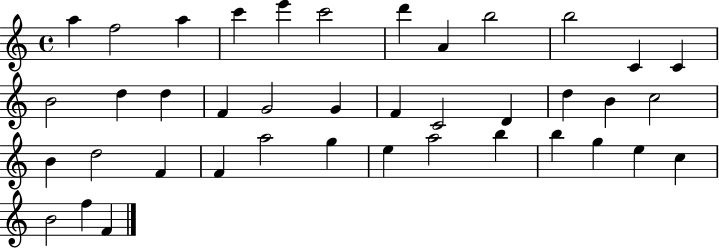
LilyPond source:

{
  \clef treble
  \time 4/4
  \defaultTimeSignature
  \key c \major
  a''4 f''2 a''4 | c'''4 e'''4 c'''2 | d'''4 a'4 b''2 | b''2 c'4 c'4 | \break b'2 d''4 d''4 | f'4 g'2 g'4 | f'4 c'2 d'4 | d''4 b'4 c''2 | \break b'4 d''2 f'4 | f'4 a''2 g''4 | e''4 a''2 b''4 | b''4 g''4 e''4 c''4 | \break b'2 f''4 f'4 | \bar "|."
}